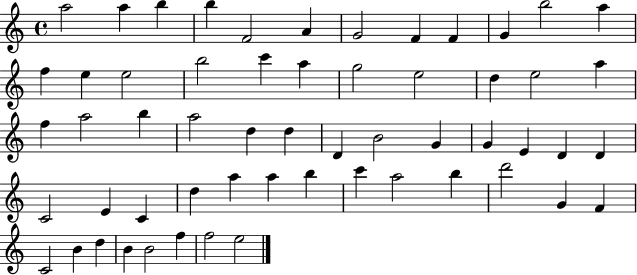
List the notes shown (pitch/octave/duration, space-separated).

A5/h A5/q B5/q B5/q F4/h A4/q G4/h F4/q F4/q G4/q B5/h A5/q F5/q E5/q E5/h B5/h C6/q A5/q G5/h E5/h D5/q E5/h A5/q F5/q A5/h B5/q A5/h D5/q D5/q D4/q B4/h G4/q G4/q E4/q D4/q D4/q C4/h E4/q C4/q D5/q A5/q A5/q B5/q C6/q A5/h B5/q D6/h G4/q F4/q C4/h B4/q D5/q B4/q B4/h F5/q F5/h E5/h